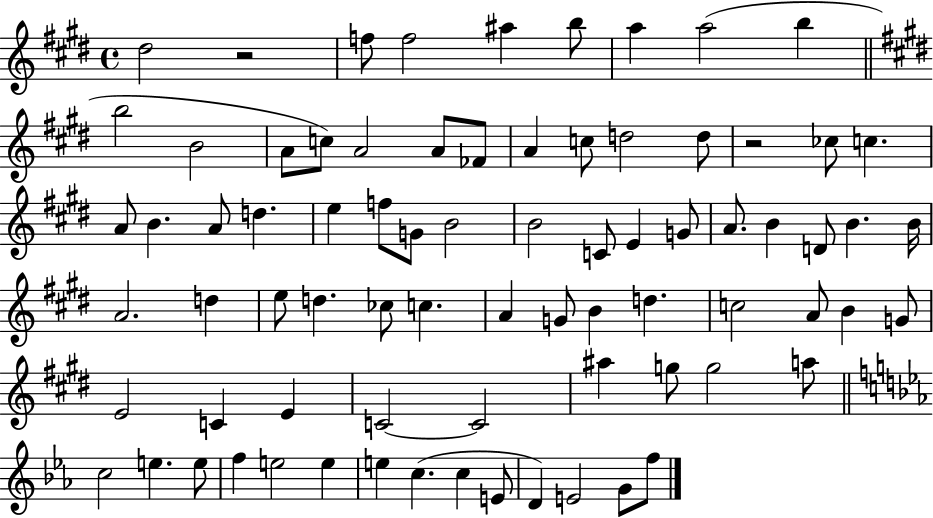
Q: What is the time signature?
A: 4/4